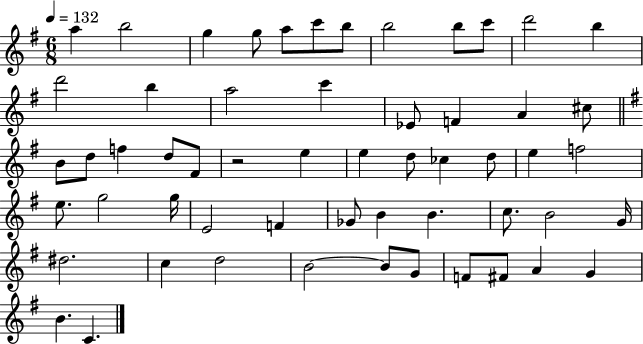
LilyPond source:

{
  \clef treble
  \numericTimeSignature
  \time 6/8
  \key g \major
  \tempo 4 = 132
  a''4 b''2 | g''4 g''8 a''8 c'''8 b''8 | b''2 b''8 c'''8 | d'''2 b''4 | \break d'''2 b''4 | a''2 c'''4 | ees'8 f'4 a'4 cis''8 | \bar "||" \break \key g \major b'8 d''8 f''4 d''8 fis'8 | r2 e''4 | e''4 d''8 ces''4 d''8 | e''4 f''2 | \break e''8. g''2 g''16 | e'2 f'4 | ges'8 b'4 b'4. | c''8. b'2 g'16 | \break dis''2. | c''4 d''2 | b'2~ b'8 g'8 | f'8 fis'8 a'4 g'4 | \break b'4. c'4. | \bar "|."
}